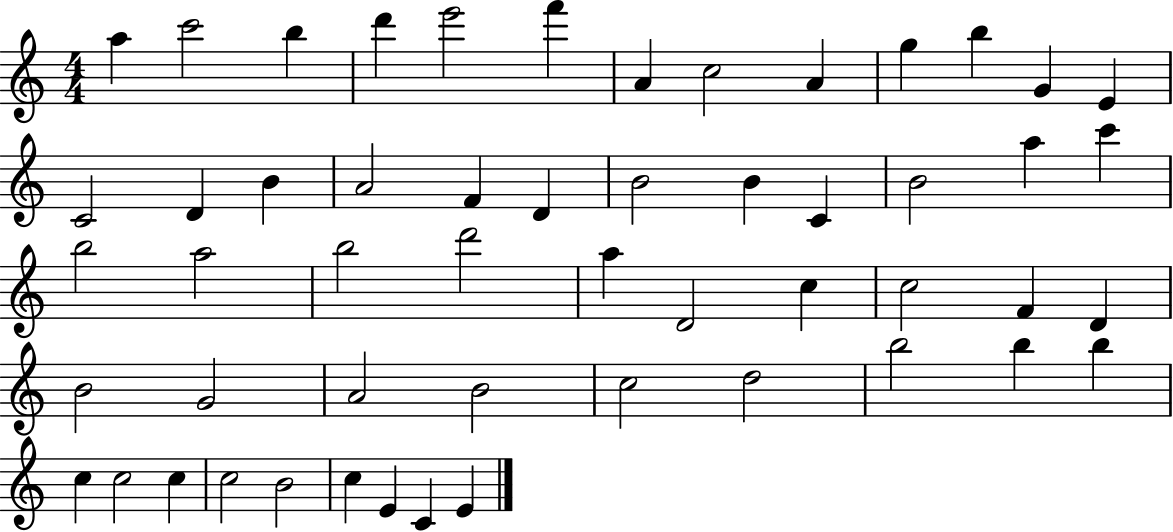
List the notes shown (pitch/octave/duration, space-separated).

A5/q C6/h B5/q D6/q E6/h F6/q A4/q C5/h A4/q G5/q B5/q G4/q E4/q C4/h D4/q B4/q A4/h F4/q D4/q B4/h B4/q C4/q B4/h A5/q C6/q B5/h A5/h B5/h D6/h A5/q D4/h C5/q C5/h F4/q D4/q B4/h G4/h A4/h B4/h C5/h D5/h B5/h B5/q B5/q C5/q C5/h C5/q C5/h B4/h C5/q E4/q C4/q E4/q